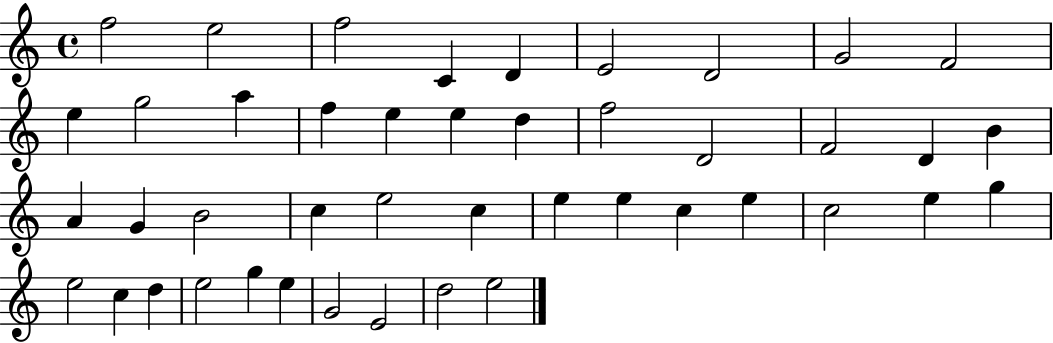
{
  \clef treble
  \time 4/4
  \defaultTimeSignature
  \key c \major
  f''2 e''2 | f''2 c'4 d'4 | e'2 d'2 | g'2 f'2 | \break e''4 g''2 a''4 | f''4 e''4 e''4 d''4 | f''2 d'2 | f'2 d'4 b'4 | \break a'4 g'4 b'2 | c''4 e''2 c''4 | e''4 e''4 c''4 e''4 | c''2 e''4 g''4 | \break e''2 c''4 d''4 | e''2 g''4 e''4 | g'2 e'2 | d''2 e''2 | \break \bar "|."
}